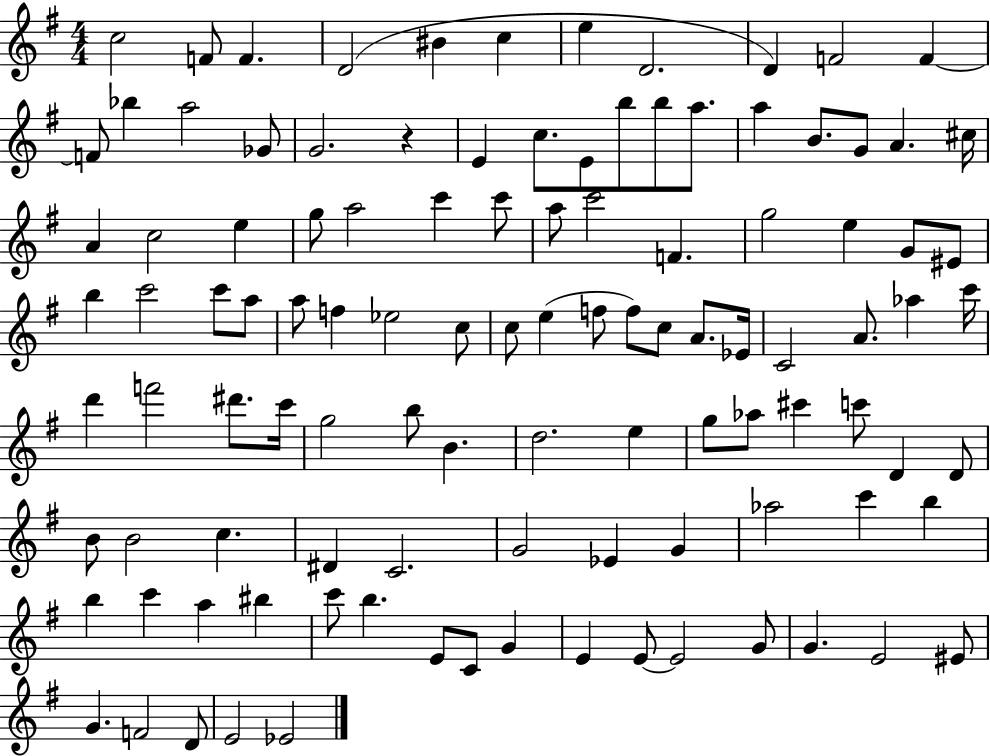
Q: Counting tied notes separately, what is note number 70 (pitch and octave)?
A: G5